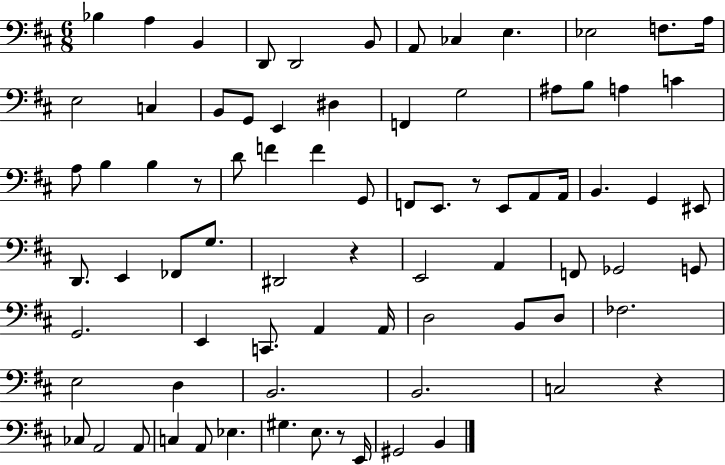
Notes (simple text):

Bb3/q A3/q B2/q D2/e D2/h B2/e A2/e Cb3/q E3/q. Eb3/h F3/e. A3/s E3/h C3/q B2/e G2/e E2/q D#3/q F2/q G3/h A#3/e B3/e A3/q C4/q A3/e B3/q B3/q R/e D4/e F4/q F4/q G2/e F2/e E2/e. R/e E2/e A2/e A2/s B2/q. G2/q E#2/e D2/e. E2/q Fb2/e G3/e. D#2/h R/q E2/h A2/q F2/e Gb2/h G2/e G2/h. E2/q C2/e. A2/q A2/s D3/h B2/e D3/e Fb3/h. E3/h D3/q B2/h. B2/h. C3/h R/q Cb3/e A2/h A2/e C3/q A2/e Eb3/q. G#3/q. E3/e. R/e E2/s G#2/h B2/q